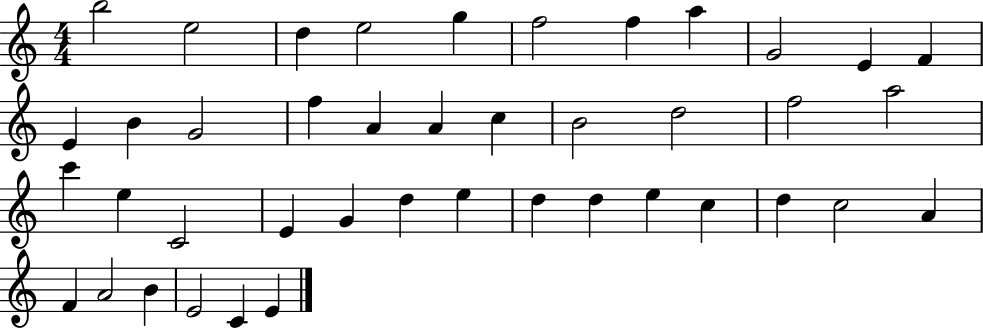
X:1
T:
M:4/4
L:1/8
K:C
b4 e4 | d2 e4 g2 | f4 f2 a2 | G4 E2 F2 |
E2 B2 G4 | f2 A2 A2 c2 | B4 d4 | f4 a4 |
c'2 e2 C4 | E2 G2 d2 e2 | d2 d2 e2 c2 | d2 c4 A2 |
F2 A4 B2 | E4 C2 E2 |]